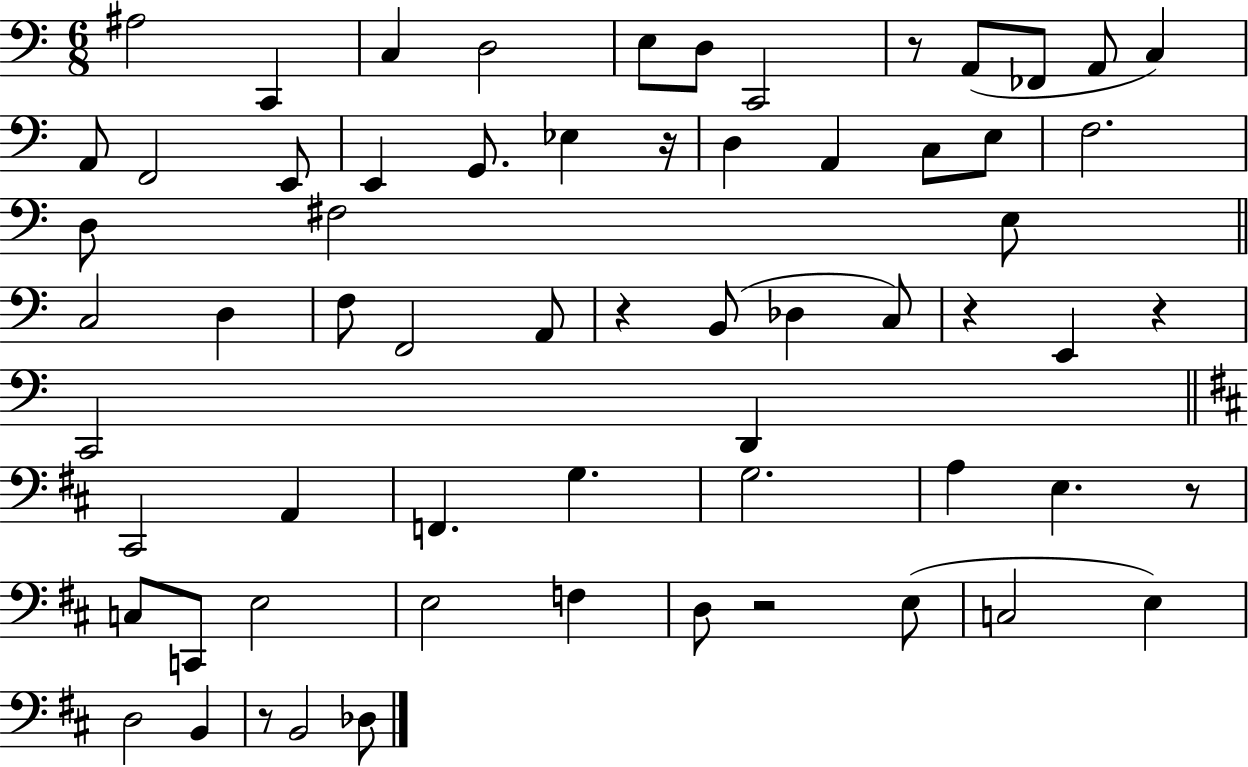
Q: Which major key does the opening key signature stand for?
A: C major